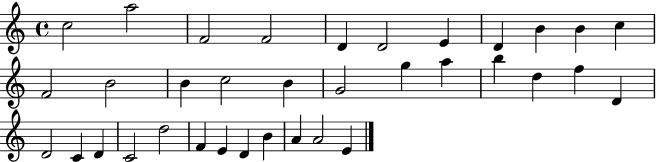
C5/h A5/h F4/h F4/h D4/q D4/h E4/q D4/q B4/q B4/q C5/q F4/h B4/h B4/q C5/h B4/q G4/h G5/q A5/q B5/q D5/q F5/q D4/q D4/h C4/q D4/q C4/h D5/h F4/q E4/q D4/q B4/q A4/q A4/h E4/q